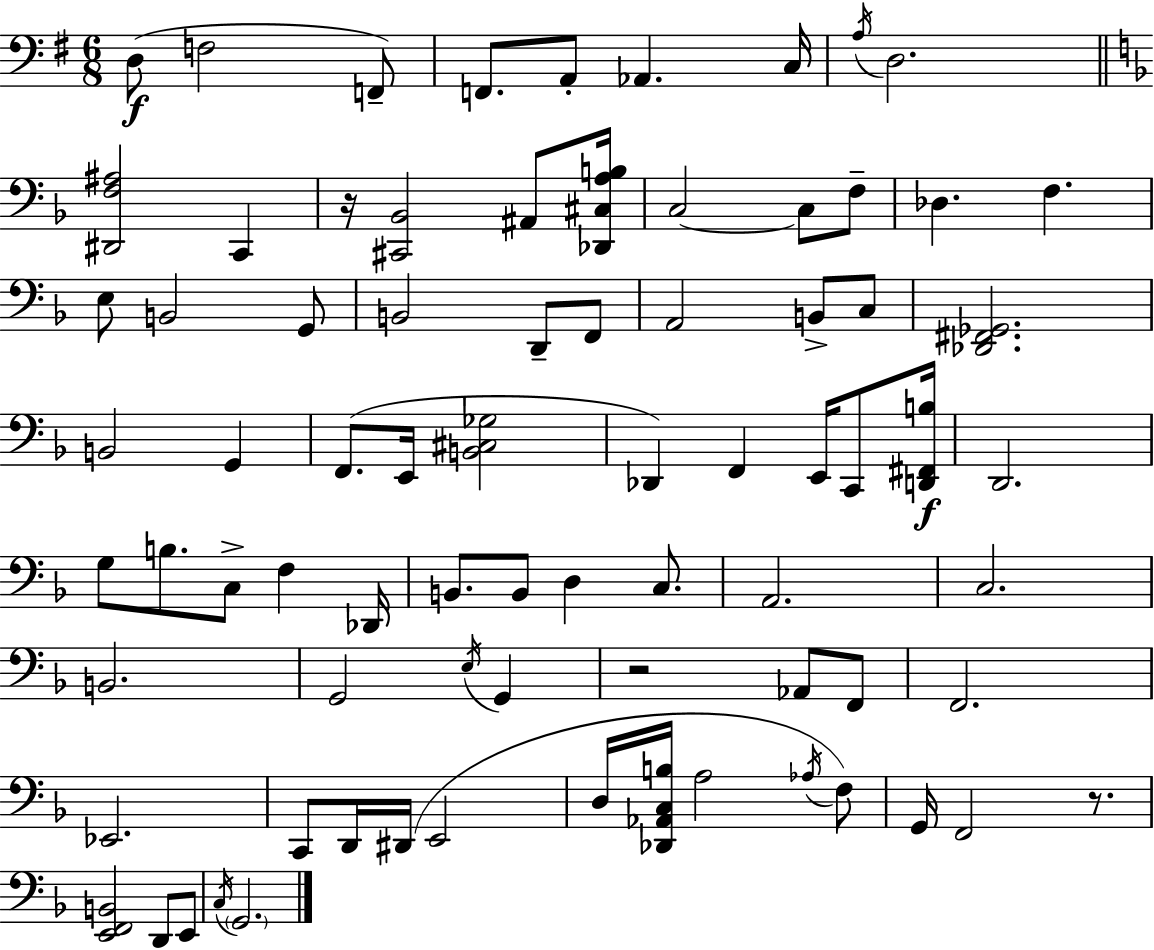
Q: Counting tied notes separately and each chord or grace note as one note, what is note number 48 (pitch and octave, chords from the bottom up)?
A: D3